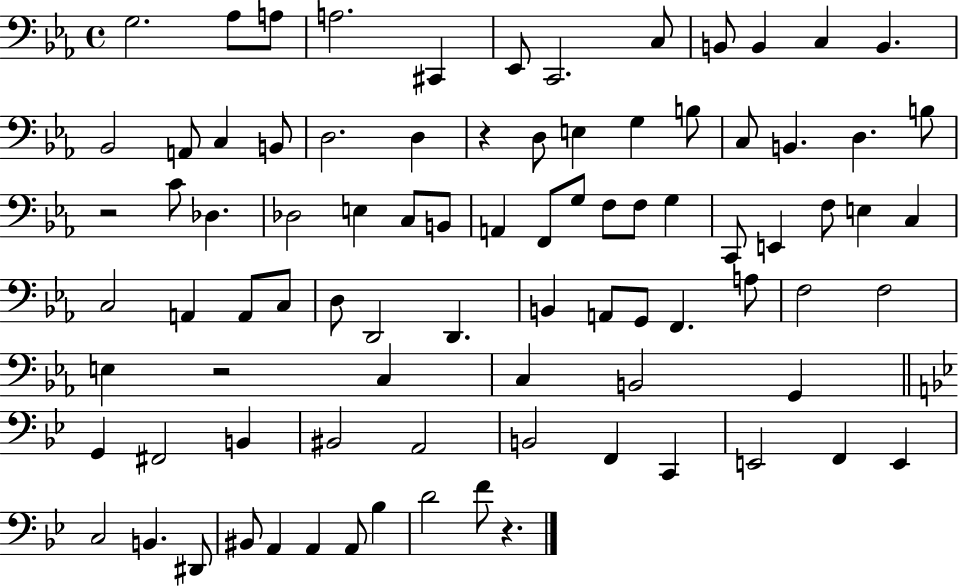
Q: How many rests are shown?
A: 4